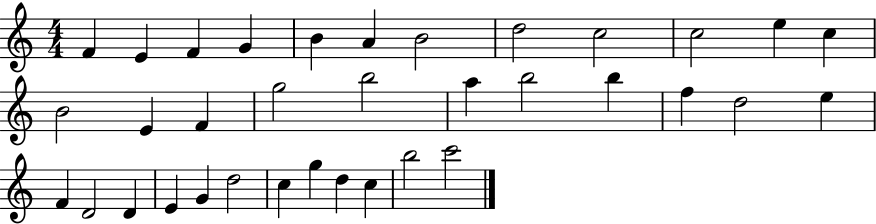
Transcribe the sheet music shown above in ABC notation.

X:1
T:
M:4/4
L:1/8
K:C
F2 E2 F2 G2 | B2 A2 B4 | d4 c4 | c4 e2 c2 |
B4 E2 F2 | g4 b4 | a2 b4 b2 | f2 d4 e2 |
F2 D4 D2 | E2 G2 d4 | c2 g2 d2 c2 | b4 c'4 |]